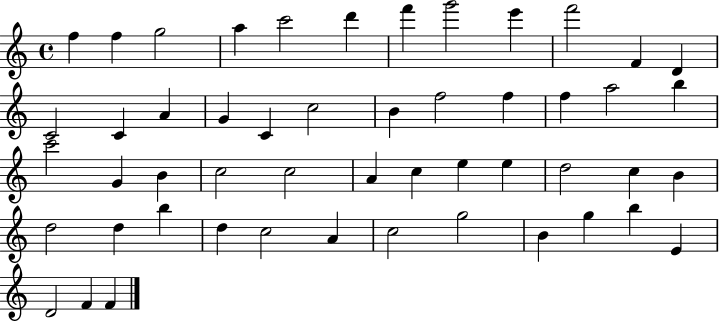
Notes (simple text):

F5/q F5/q G5/h A5/q C6/h D6/q F6/q G6/h E6/q F6/h F4/q D4/q C4/h C4/q A4/q G4/q C4/q C5/h B4/q F5/h F5/q F5/q A5/h B5/q C6/h G4/q B4/q C5/h C5/h A4/q C5/q E5/q E5/q D5/h C5/q B4/q D5/h D5/q B5/q D5/q C5/h A4/q C5/h G5/h B4/q G5/q B5/q E4/q D4/h F4/q F4/q